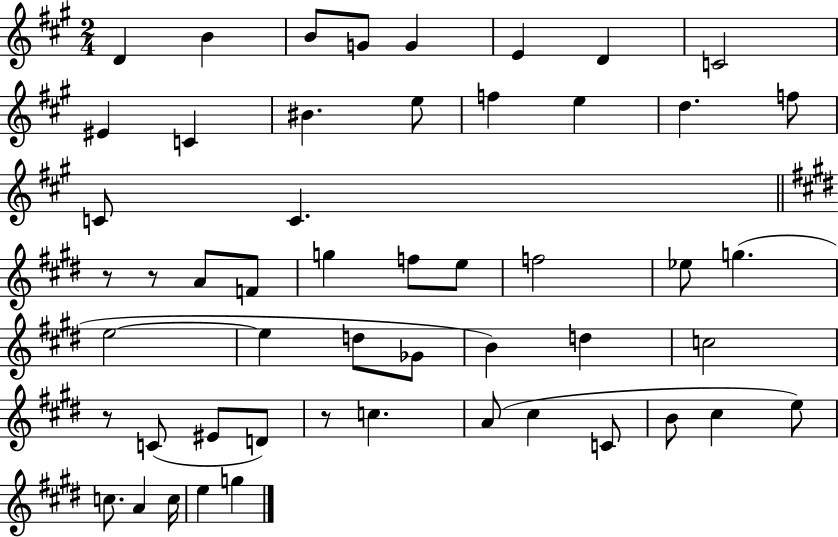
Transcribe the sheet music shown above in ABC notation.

X:1
T:
M:2/4
L:1/8
K:A
D2 B2 | B =G =G2 | E2 D2 | =C4 |
^E2 =C2 | ^B3 e | =f2 e2 | d3 =f |
=C =C3 ||
K:E
z z A =F | =g2 =f e | =f4 | _e (=g3 |
e4- | e2 =d _G | B2) =d2 | =c4 |
z (=C ^E =D) | z =c3 | (A c2 =C | B c2 e) |
=c3/2 A2 =c/2 | e2 =g2 |]